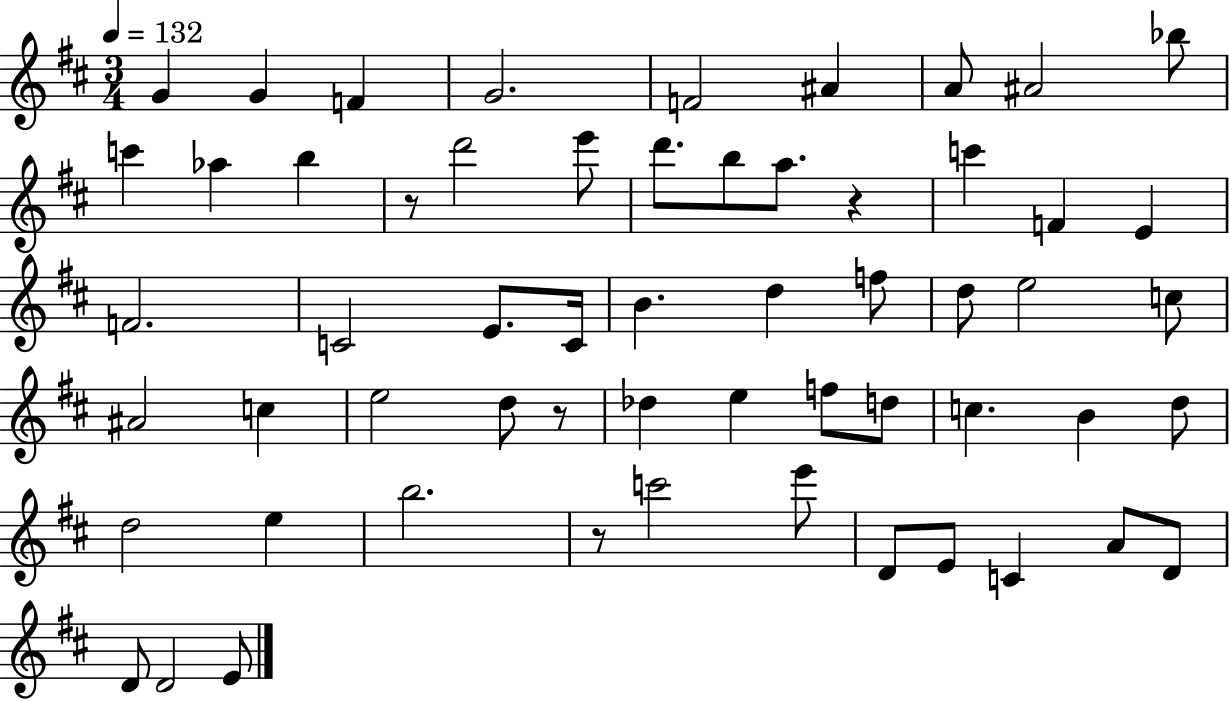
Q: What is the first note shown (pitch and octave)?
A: G4